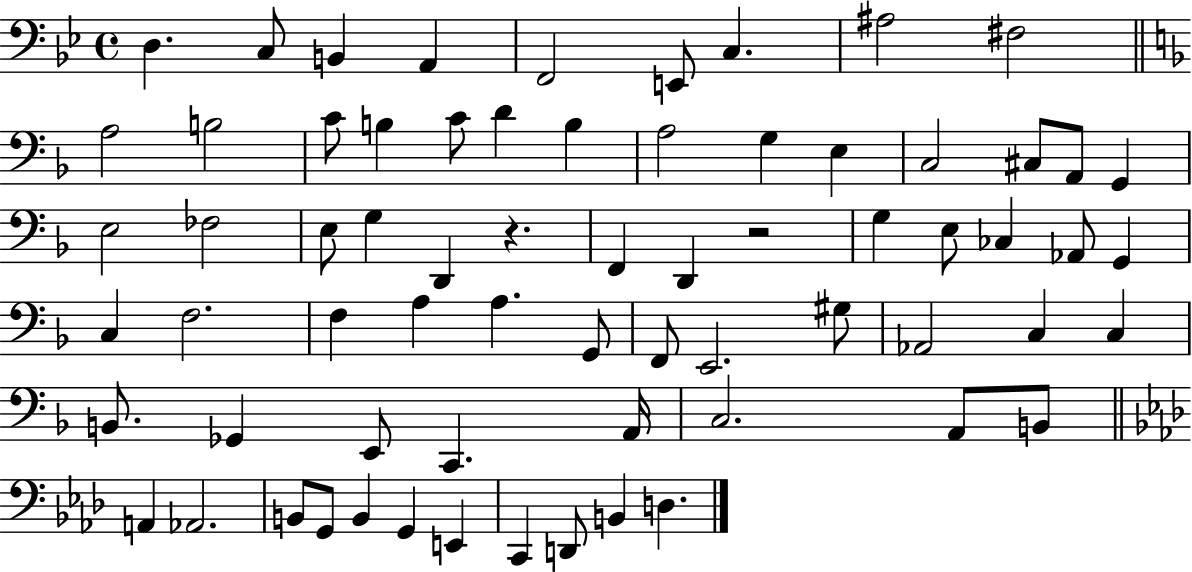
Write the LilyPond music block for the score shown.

{
  \clef bass
  \time 4/4
  \defaultTimeSignature
  \key bes \major
  d4. c8 b,4 a,4 | f,2 e,8 c4. | ais2 fis2 | \bar "||" \break \key f \major a2 b2 | c'8 b4 c'8 d'4 b4 | a2 g4 e4 | c2 cis8 a,8 g,4 | \break e2 fes2 | e8 g4 d,4 r4. | f,4 d,4 r2 | g4 e8 ces4 aes,8 g,4 | \break c4 f2. | f4 a4 a4. g,8 | f,8 e,2. gis8 | aes,2 c4 c4 | \break b,8. ges,4 e,8 c,4. a,16 | c2. a,8 b,8 | \bar "||" \break \key f \minor a,4 aes,2. | b,8 g,8 b,4 g,4 e,4 | c,4 d,8 b,4 d4. | \bar "|."
}